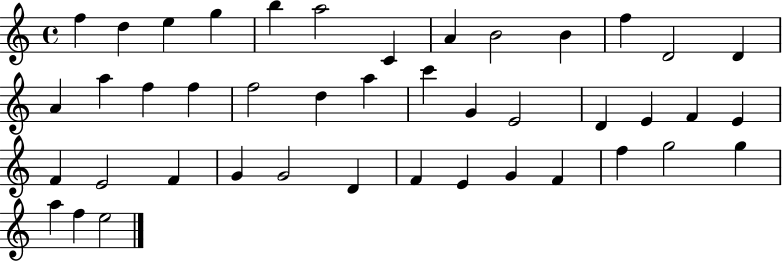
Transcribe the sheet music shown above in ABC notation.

X:1
T:
M:C
L:1/8
K:C
f2 d2 e2 g2 | b2 a4 C2 | A2 B4 B2 | f2 D4 D2 |
A2 a2 f2 f2 | f4 d2 a2 | c'2 G2 E4 | D2 E2 F2 E2 |
F2 E4 F2 | G2 G4 D2 | F2 E2 G2 F2 | f2 g4 g2 |
a2 f2 e4 |]